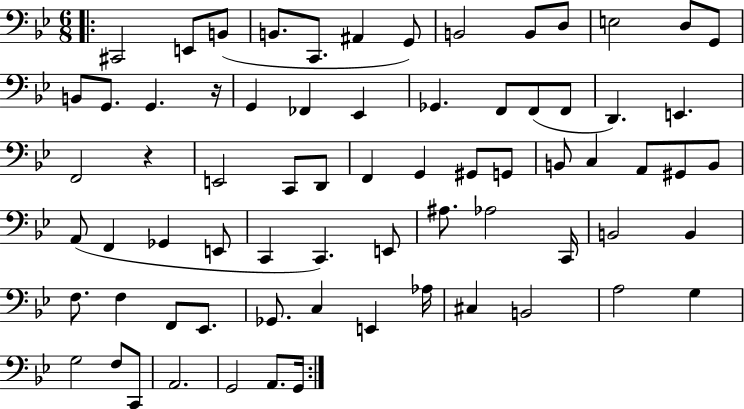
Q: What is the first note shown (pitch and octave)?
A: C#2